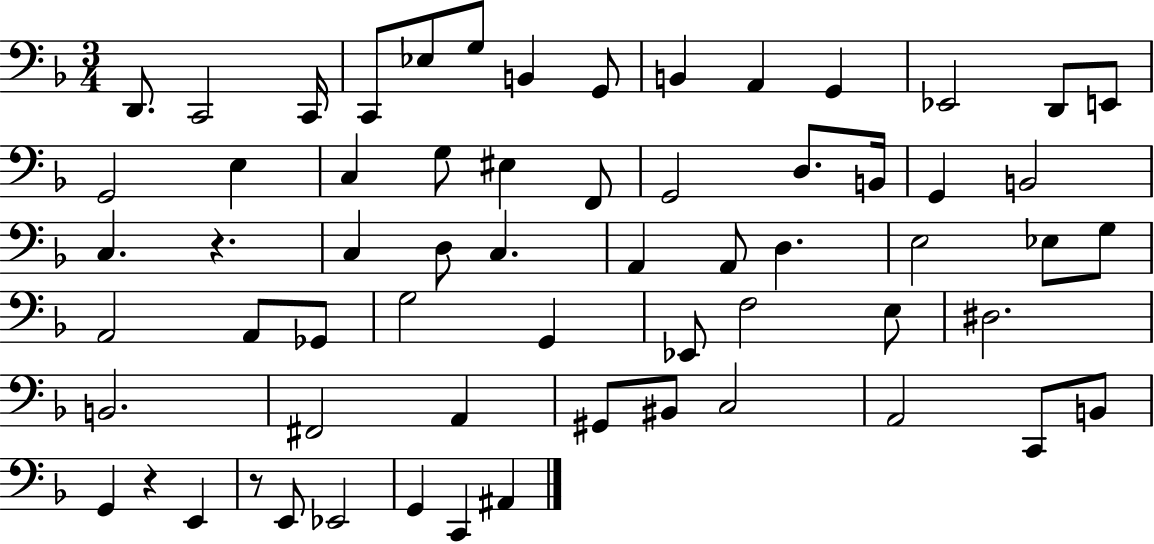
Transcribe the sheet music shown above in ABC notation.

X:1
T:
M:3/4
L:1/8
K:F clef=bass
D,,3/2 C,,4 C,,/2 | C,, _E, G, =B,,2 G,, | =B,,2 A,,2 G,,2 | _E,,4 D,, =E,, |
G,,4 E,2 | C,2 G, ^E,2 F,, | G,,4 D,3/2 =B,,/2 | G,,2 =B,,4 |
C,3 z3 | C,2 D, C,3 | A,,2 A,, D,3 | E,4 _E, G, |
A,,4 A,, _G,, | G,4 G,,2 | _E,, F,4 =E, | ^D,6 |
=B,,6 | ^F,,4 A,,2 | ^G,, ^B,, C,4 | A,,4 C,, =B,, |
G,,2 z2 E,,2 | z E,, _E,,4 | G,,2 C,,2 ^A,,2 |]